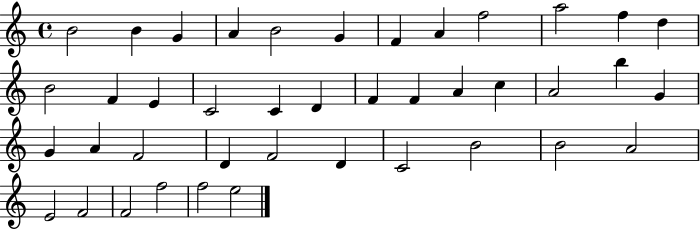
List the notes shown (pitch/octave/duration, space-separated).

B4/h B4/q G4/q A4/q B4/h G4/q F4/q A4/q F5/h A5/h F5/q D5/q B4/h F4/q E4/q C4/h C4/q D4/q F4/q F4/q A4/q C5/q A4/h B5/q G4/q G4/q A4/q F4/h D4/q F4/h D4/q C4/h B4/h B4/h A4/h E4/h F4/h F4/h F5/h F5/h E5/h